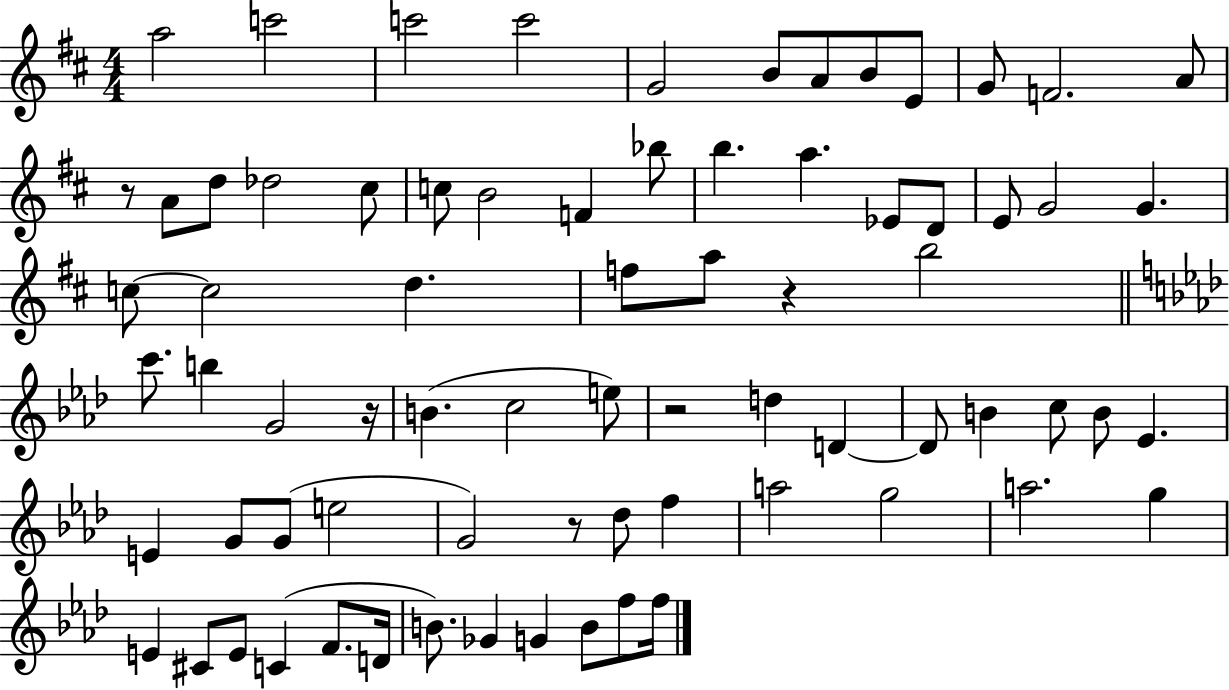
X:1
T:
M:4/4
L:1/8
K:D
a4 =c'4 | =c'4 =c'4 | G4 B A B E | G =F6 A |
z A d _d4 c | =c B4 =F2 _b | b3 a3 _E D | E G4 G3 |
=c- =c4 d3 | =f a z2 b4 ||
K:Ab
c'3/2 =b2 G4 z/2 | (=B3 c4 =e) | z4 =d2 =D2- | =D =B2 c =B E3 |
=E2 G (G =e4 | G4) z d f2 | =a4 g4 | =a6 g2 |
=E2 ^C =E (=C2 F3/2 =D/2 | =B3/2) _G2 =G2 =B f f/2 |]